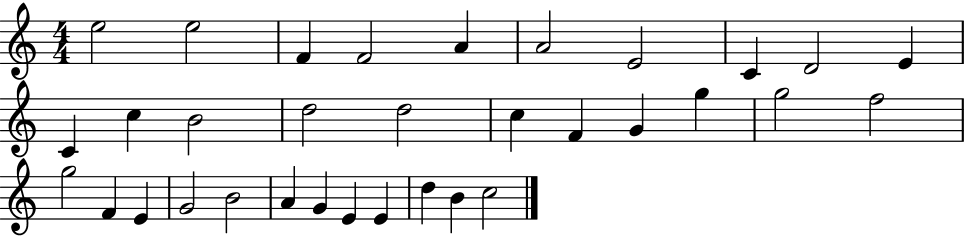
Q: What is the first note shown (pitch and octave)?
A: E5